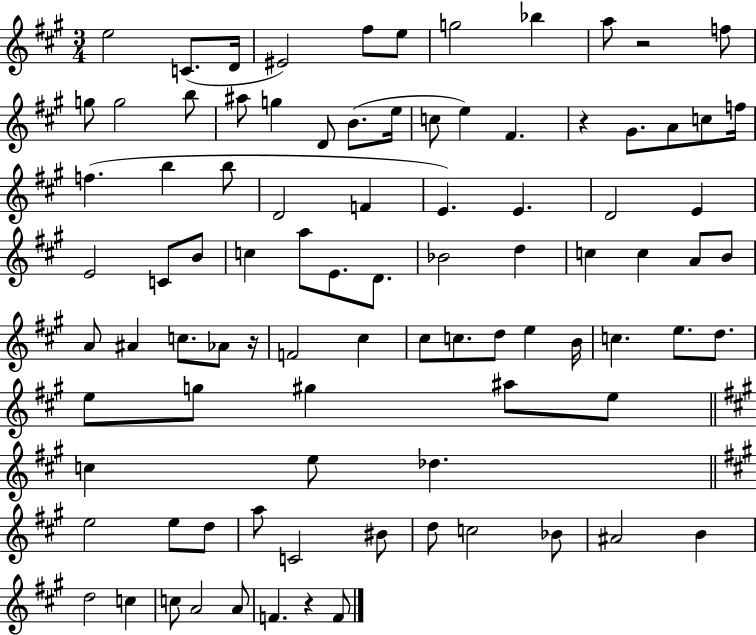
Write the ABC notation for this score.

X:1
T:
M:3/4
L:1/8
K:A
e4 (=C3/2 D/2 | ^E4) f =e | =g4 _b2 | a z4 =f |
=g =g4 b | ^a =g2 D (B3/2 e/2 | =c e2) F3 | z2 G3/2 A =c =f/2 |
(=f3 b2 b | D4 =F2 | E3) E3 | D4 E2 |
E4 =C B | =c2 a E3/2 D3/2 | _B4 d2 | =c2 =c2 A B |
A ^A2 =c3/2 _A z/2 | =F4 c2 | c =c3/2 d e2 B/2 | =c3 e3/2 d3/2 |
e =g ^g2 ^a e ||
K:A
=c2 e _d3 ||
K:A
e4 e d | a =C4 ^B | d =c4 _B | ^A4 B2 |
d4 =c2 | =c A4 A | =F3 z2 =F |]